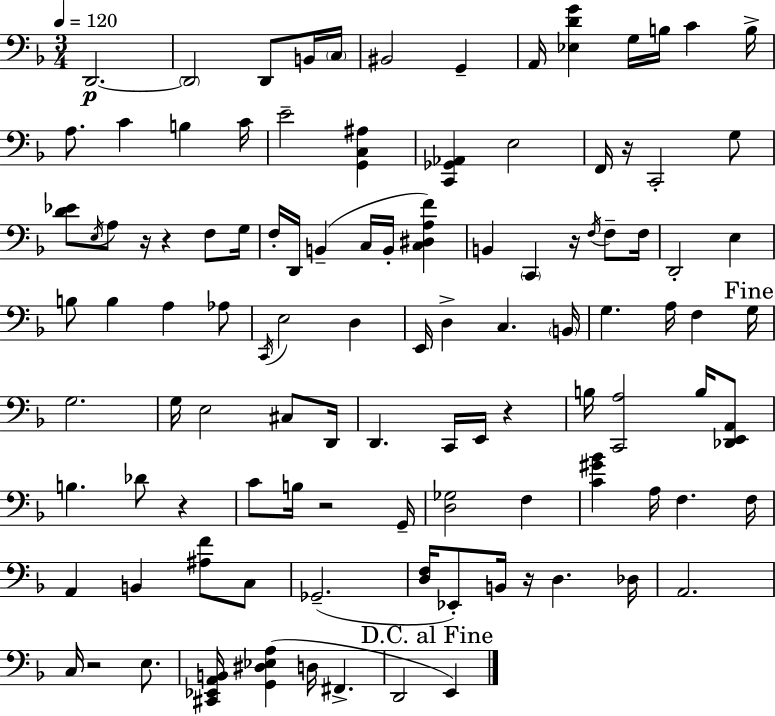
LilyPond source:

{
  \clef bass
  \numericTimeSignature
  \time 3/4
  \key d \minor
  \tempo 4 = 120
  d,2.~\p | \parenthesize d,2 d,8 b,16 \parenthesize c16 | bis,2 g,4-- | a,16 <ees d' g'>4 g16 b16 c'4 b16-> | \break a8. c'4 b4 c'16 | e'2-- <g, c ais>4 | <c, ges, aes,>4 e2 | f,16 r16 c,2-. g8 | \break <d' ees'>8 \acciaccatura { e16 } a8 r16 r4 f8 g16 | f16-. d,16 b,4--( c16 b,16-. <c dis a f'>4) | b,4 \parenthesize c,4 r16 \acciaccatura { f16 } f8-- f16 | d,2-. e4 | \break b8 b4 a4 aes8 | \acciaccatura { c,16 } e2 d4 | e,16 d4-> c4. \parenthesize b,16 | g4. a16 f4 g16 | \break \once \override Score.RehearsalMark.break-visibility = #begin-of-line-invisible \once \override Score.RehearsalMark.self-alignment-X = #RIGHT \mark "Fine" g2. | g16 e2 cis8 d,16 | d,4. c,16 e,16 r4 | b16 <c, a>2 b16 <des, e, a,>8 | \break b4. des'8 r4 | c'8 b16 r2 g,16-- | <d ges>2 f4 | <c' gis' bes'>4 a16 f4. f16 | \break a,4 b,4 <ais f'>8 c8 | ges,2.--( | <d f>16 ees,8-.) b,16 r16 d4. des16 | a,2. | \break c16 r2 e8. | <cis, ees, a, b,>16 <g, dis ees a>4( d16 fis,4.-> | d,2 e,4) | \once \override Score.RehearsalMark.break-visibility = #begin-of-line-invisible \once \override Score.RehearsalMark.self-alignment-X = #RIGHT \mark "D.C. al Fine" \bar "|."
}